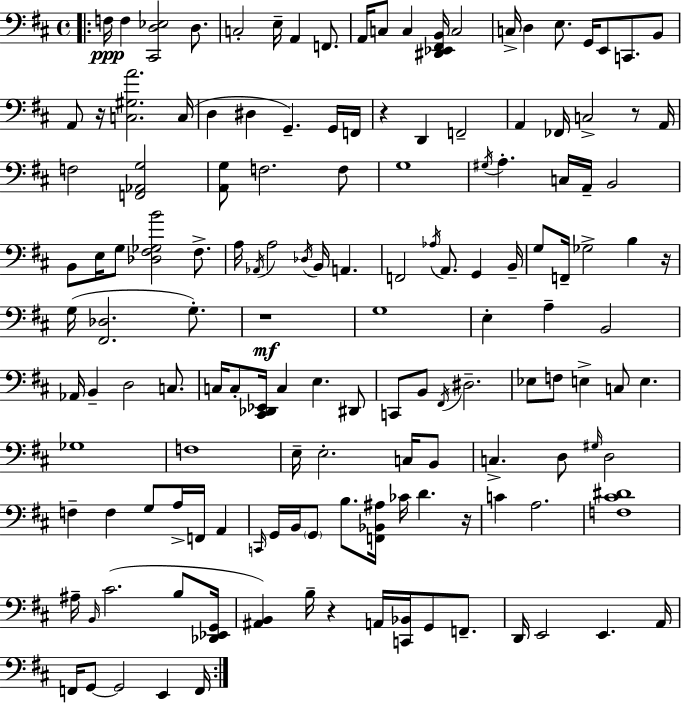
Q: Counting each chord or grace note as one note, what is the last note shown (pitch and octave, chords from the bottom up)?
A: F2